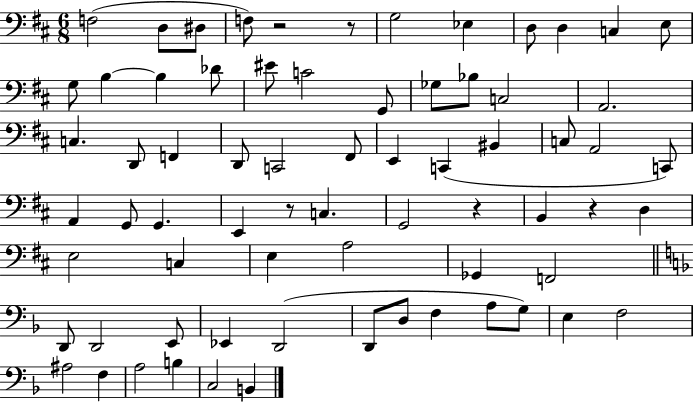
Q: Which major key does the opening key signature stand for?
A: D major